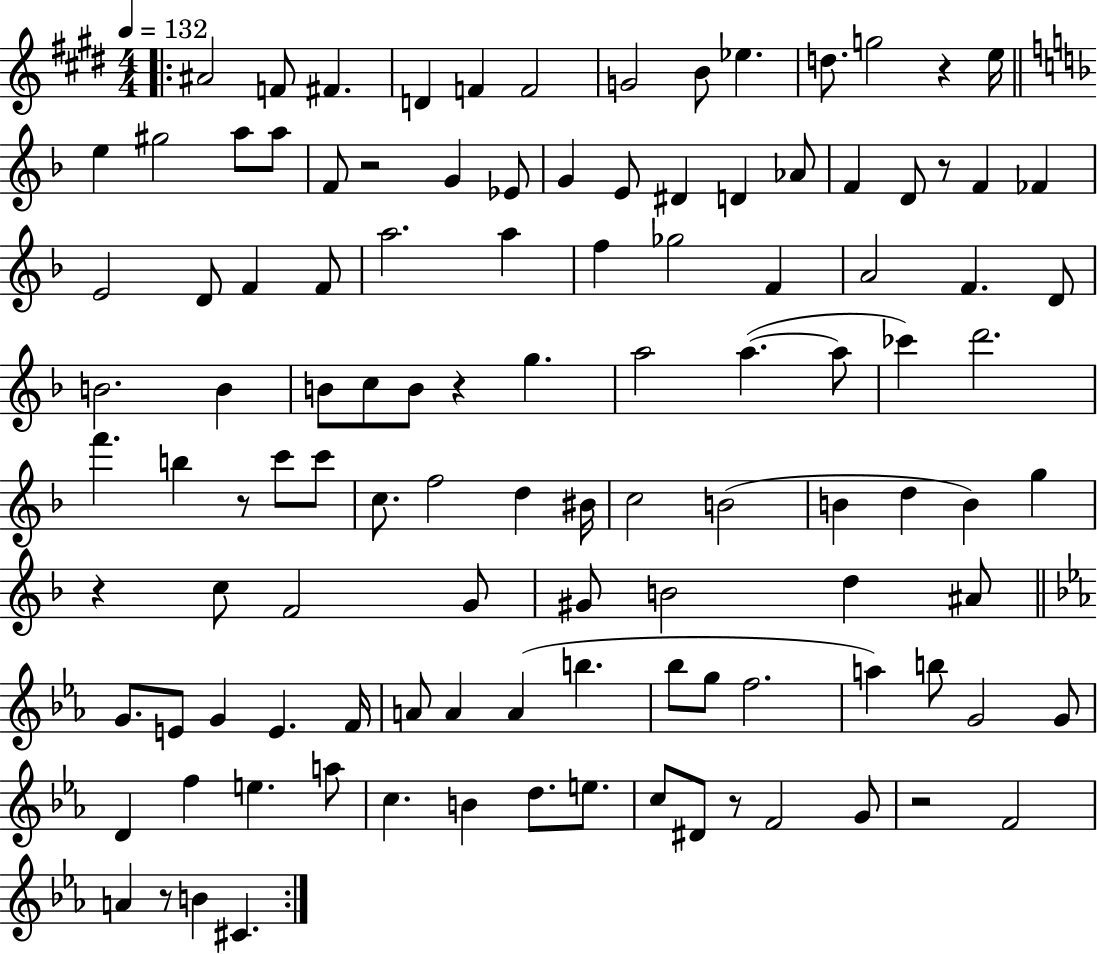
X:1
T:
M:4/4
L:1/8
Q:1/4=132
K:E
|: ^A4 =F ^F3 | =D2 =F2 =F4 | =G4 B _e3 | =d3/2 =g4 z2 e/2 ||
K:F
e2 ^g4 a a | F z4 G2 _E | G2 E ^D2 =D2 _A | F2 D z F2 _F2 |
E4 D F2 F | a6 a2 | f2 _g4 F2 | A4 F3 D |
=B6 =B2 | =B c =B z2 g3 | a4 (a3- a | _c'2) d'6 |
f'3 =b2 z c' c' | c3/2 f4 d2 ^B/2 | c4 (=B4 | =B2 d2 =B2) g2 |
z2 c F4 G | ^G =B4 d2 ^A ||
K:Eb
G3/2 =E G2 =E3 F/2 | =A =A2 (=A2 =b3 | b g f6 | =a2) =b G4 G |
D2 f2 =e3 =a | c3 =B2 d3/2 =e3/2 | c ^D z F4 G | z4 F4 |
=A2 z =B2 ^C3 :|